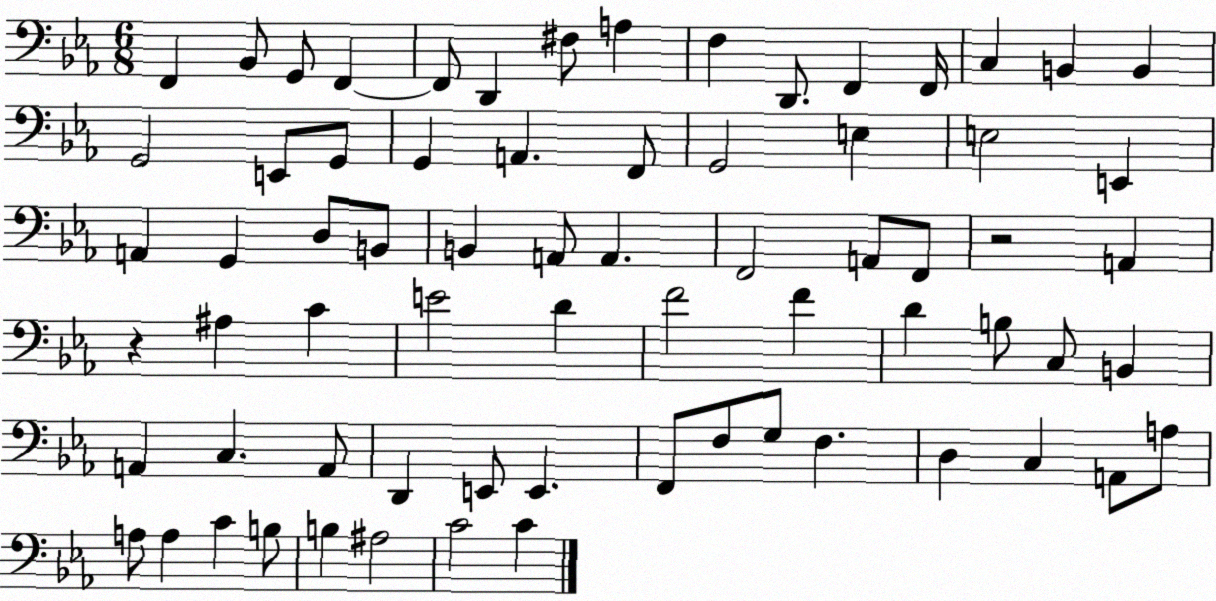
X:1
T:
M:6/8
L:1/8
K:Eb clef=bass
F,,2 B,, G,, F,,2- | F,, D,,2 ^F, =A,2 | F,2 D,,3/2 F,,2 F,,/2 | C,2 =B,,2 =B,,2 |
G,,4 =E,, G,, | G,,2 =A,,3 F,, | G,,4 =E,2 | =E,4 =E,,2 |
=A,,2 G,,2 D, =B,, | =B,,2 =A,, =A,,3 | F,,4 =A,, F,, | z4 =A,,2 |
z2 ^A,2 C2 | =E4 D2 | F4 F2 | D2 =B, C, =B,,2 |
=A,,2 C,3 =A,, | D,,2 =E,, =E,,3 | F,, F, G, F,3 | D,2 C,2 =A,, =A, |
=A, =A,2 C2 =B, | =B,2 ^A,4 | C4 C2 |]